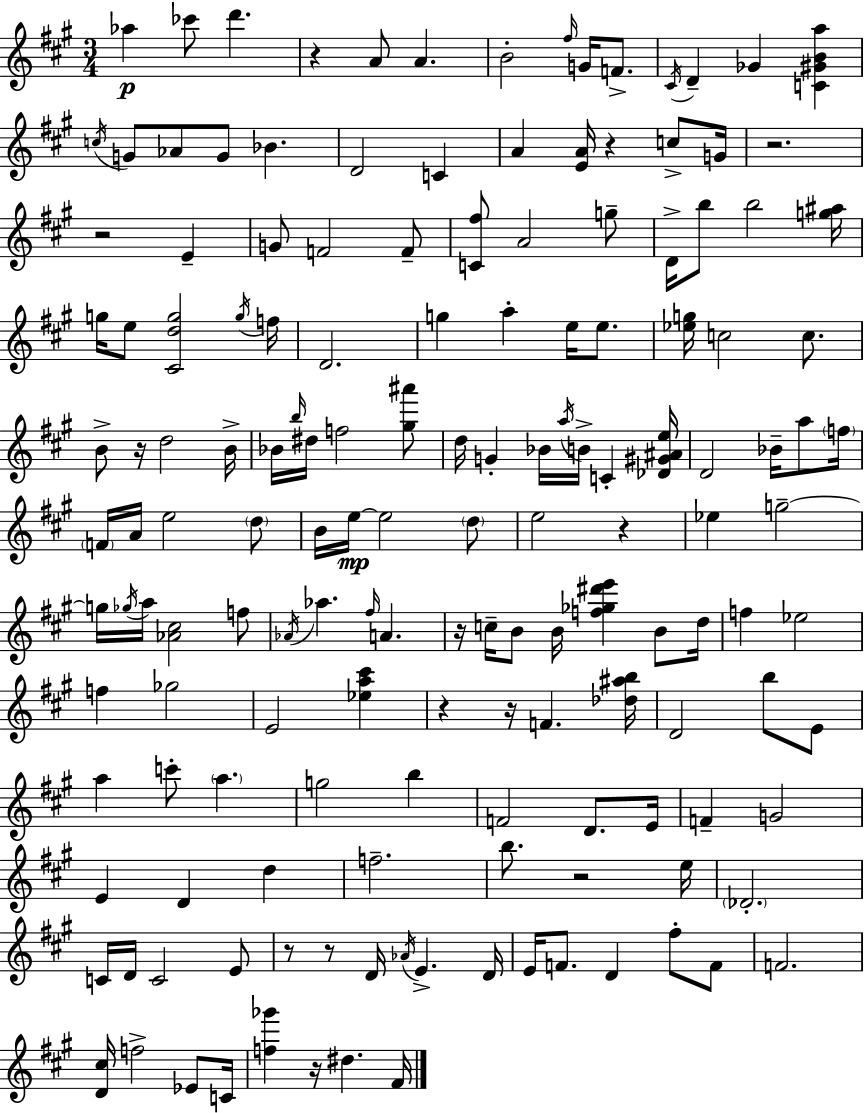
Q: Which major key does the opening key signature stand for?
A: A major